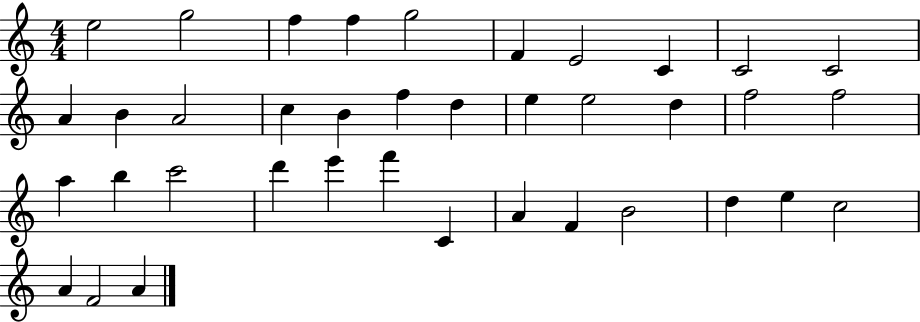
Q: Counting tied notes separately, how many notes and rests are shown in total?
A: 38